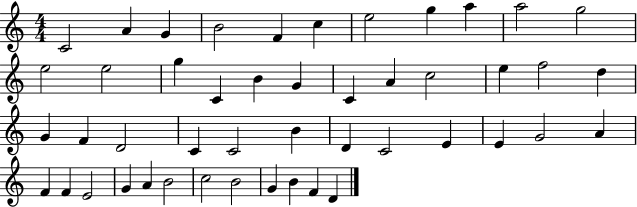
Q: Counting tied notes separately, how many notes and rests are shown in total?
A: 47